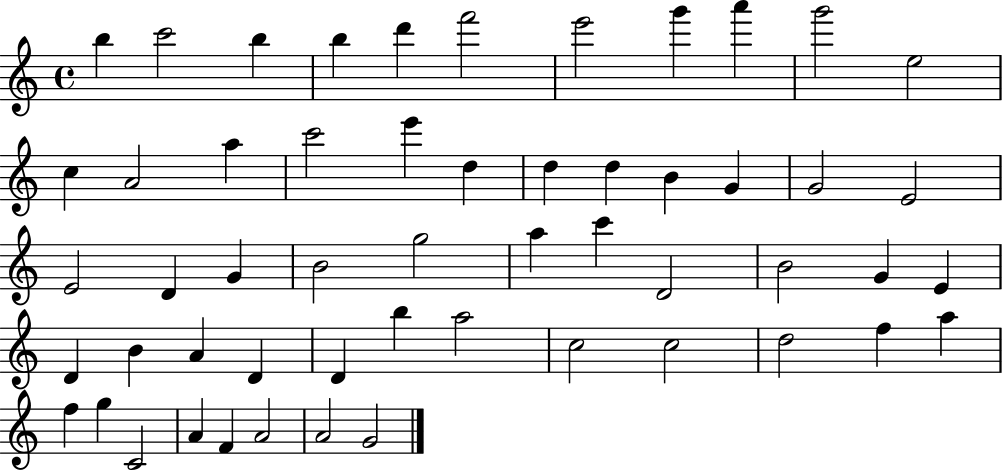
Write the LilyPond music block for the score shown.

{
  \clef treble
  \time 4/4
  \defaultTimeSignature
  \key c \major
  b''4 c'''2 b''4 | b''4 d'''4 f'''2 | e'''2 g'''4 a'''4 | g'''2 e''2 | \break c''4 a'2 a''4 | c'''2 e'''4 d''4 | d''4 d''4 b'4 g'4 | g'2 e'2 | \break e'2 d'4 g'4 | b'2 g''2 | a''4 c'''4 d'2 | b'2 g'4 e'4 | \break d'4 b'4 a'4 d'4 | d'4 b''4 a''2 | c''2 c''2 | d''2 f''4 a''4 | \break f''4 g''4 c'2 | a'4 f'4 a'2 | a'2 g'2 | \bar "|."
}